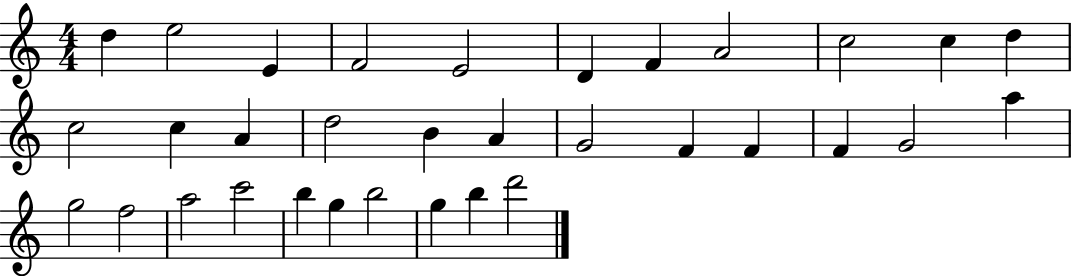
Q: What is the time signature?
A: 4/4